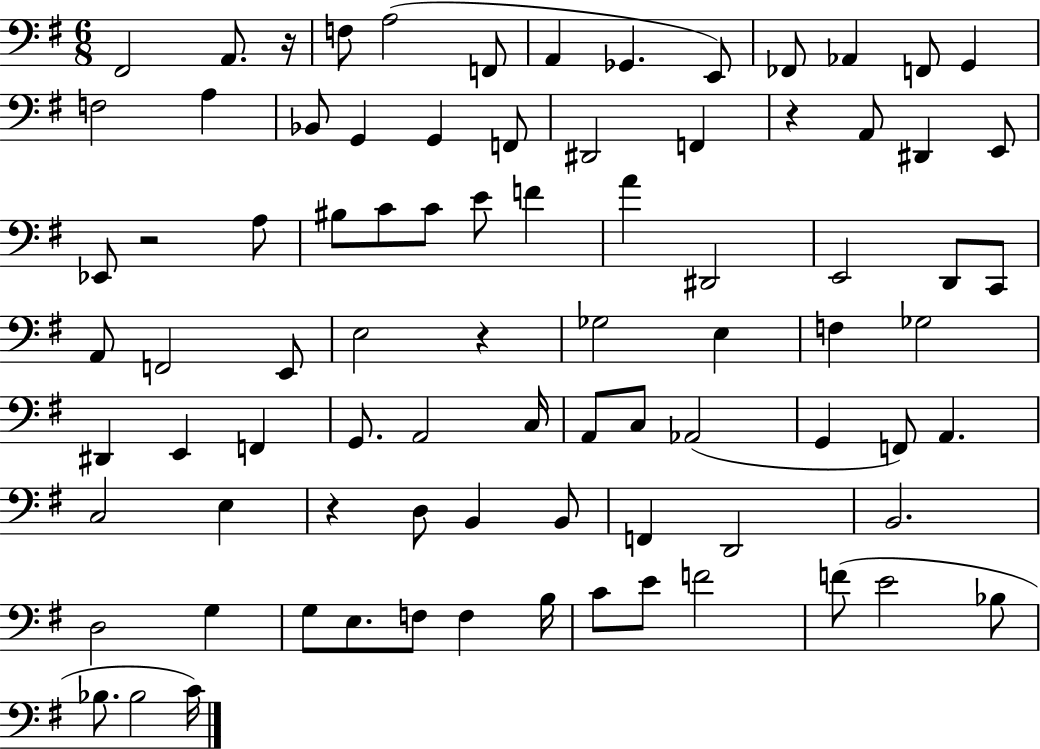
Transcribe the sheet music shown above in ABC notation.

X:1
T:
M:6/8
L:1/8
K:G clef=bass
F,,4 A,,3/2 z/2 | =F, (A,4 =F,, | A,,2 _G,,3 E,,) | _F,, _A,,2 =F,, G,,2 |
=F,4 A,2 | _B,, G,,2 G,,2 =F,, | ^D,,4 =F,,2 | z2 A,, ^D,,2 E,, |
_E,, z4 A, | ^B, C C E =F2 | A2 ^D,,4 | E,,4 D,, C,, |
A,, =F,,4 E,, | E,4 z2 | _G,4 E,2 | =F,2 _G,4 |
^D,,2 E,,2 =F,,2 | G,,3/2 A,,4 C,/2 | A,, C, (_A,,4 | G,,2 =F,,) A,,3 |
C,4 E,2 | z2 D, B,,2 B,, | =F,,2 D,,4 | B,,6 |
D,4 G,2 | G, E,3/2 =F, =F,2 B,/2 | C E =F4 | (=F E4 _B, |
_B,3/2 _B,4 C/2) |]